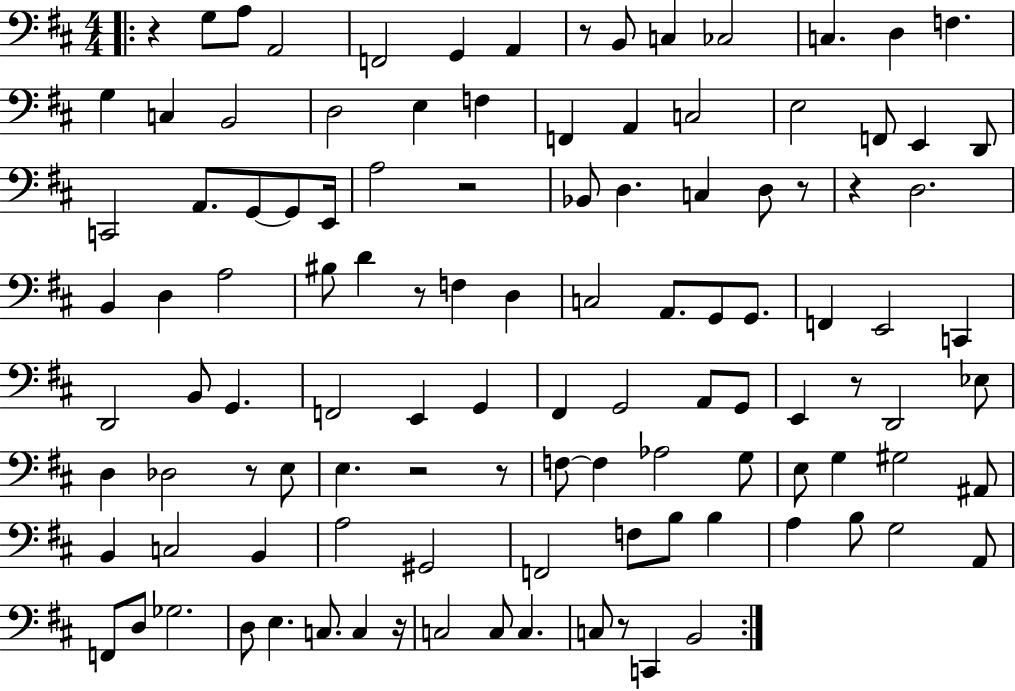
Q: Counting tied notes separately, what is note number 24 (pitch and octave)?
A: E2